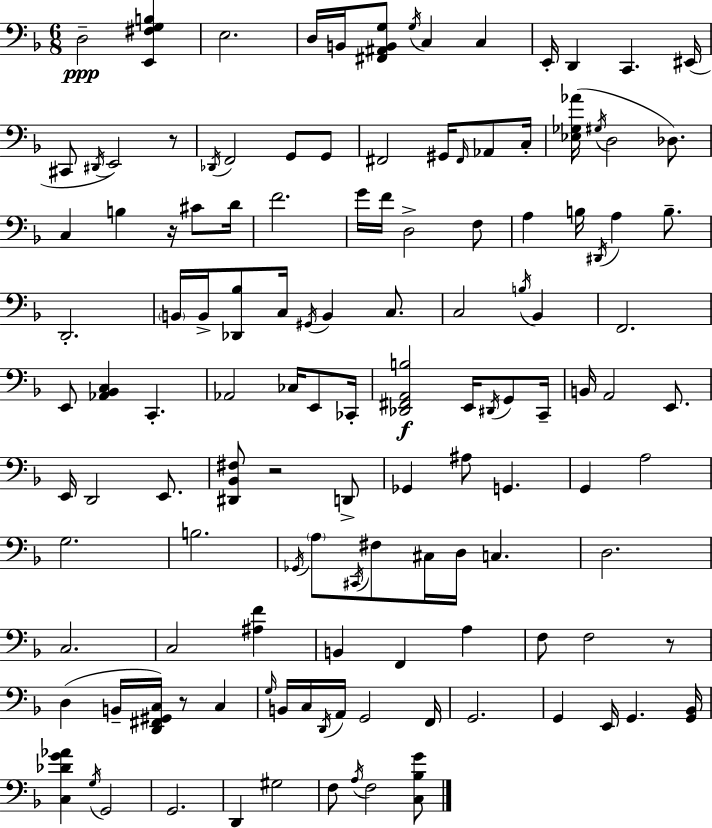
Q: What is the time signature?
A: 6/8